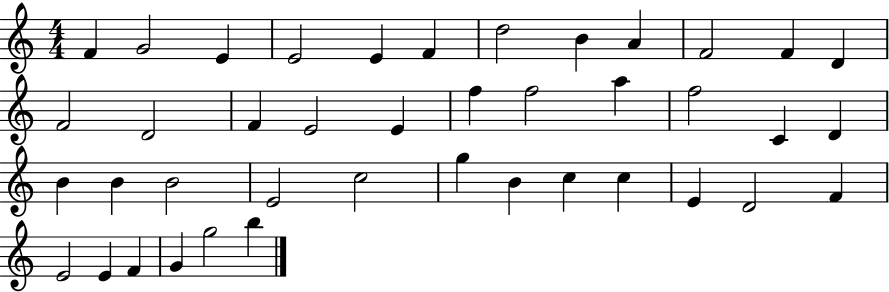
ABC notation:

X:1
T:
M:4/4
L:1/8
K:C
F2 G4 E2 | E4 E2 F2 | d4 B2 A2 | F4 F2 D2 |
F4 D4 | F2 E4 E2 | f2 f4 a2 | f4 C2 D2 |
B2 B2 B4 | E4 c4 | g2 B2 c2 c2 | E2 D4 F2 |
E4 E2 F2 | G2 g4 b2 |]